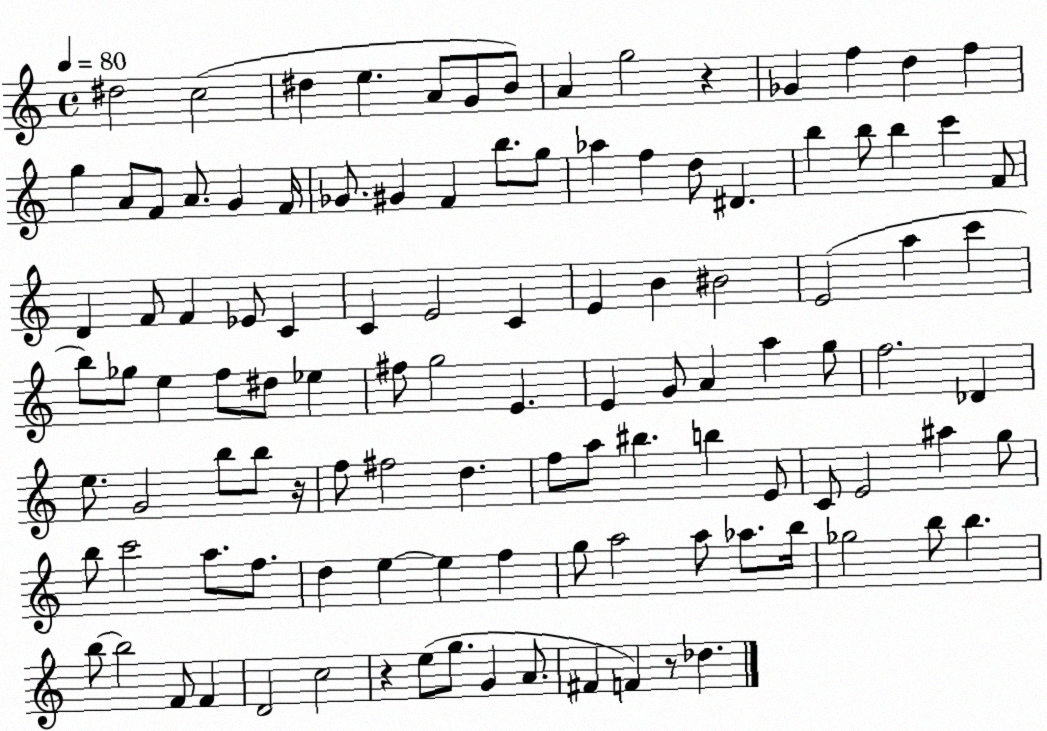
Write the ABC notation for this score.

X:1
T:
M:C
L:1/8
Q:1/4=80
K:C
^d4 (c4 | ^d2 e3 A G B) | A2 g4 z2 | _G2 f2 d2 f2 |
g2 A F A3/2 G2 F/2 | _G3/2 ^G2 F2 b3/2 =g | _a2 f2 d ^D3 | b2 b b2 c'2 F |
D2 F F2 _E C2 | C2 E4 C2 | E2 B2 ^B4 | (E4 a2 c'2 |
b) _g e2 f ^d _e2 | ^f g4 E3 | E2 G A2 a2 g | f6 _D2 |
e3/2 G4 b b z/2 | f ^f4 d3 | f a ^b3 =b2 E | C E4 ^a2 g |
b c'4 a3/2 f3/2 | d2 e2- e2 f2 | g a4 a _a3/2 b/2 | _g4 b b3 |
b- b4 F F2 | D4 c4 | z2 (e g3/2 G2 A3/2 | ^F2 =F2) z _d3 |]